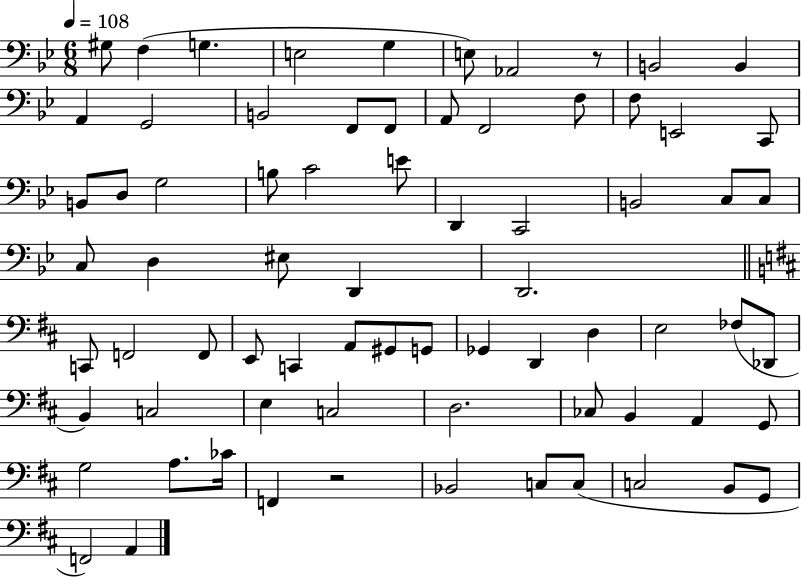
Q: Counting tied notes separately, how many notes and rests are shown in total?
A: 73